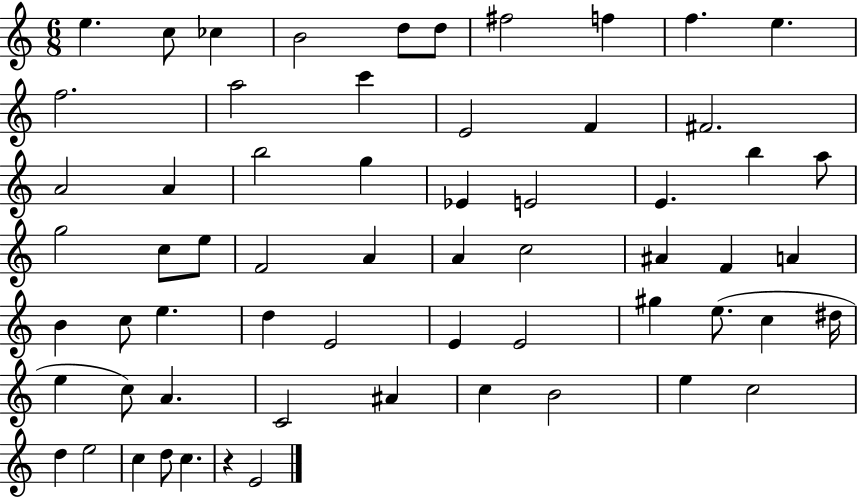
X:1
T:
M:6/8
L:1/8
K:C
e3 c _c2 | B4 d d | ^f4 =f2 | f3 e3 |
f6 | a4 c'2 | E4 F2 | ^F6 |
A4 A2 | b4 g2 | _E2 =E4 | E3 b2 a |
g4 c e | F4 A2 | A2 c4 | ^A2 F2 =A2 |
B2 c e3 | d2 E4 | E2 E4 | ^g2 (e3/2 c2 ^d/2 |
e2 c) A3 | C4 ^A2 | c2 B4 | e2 c4 |
d2 e4 | c2 d c3 | z2 E4 |]